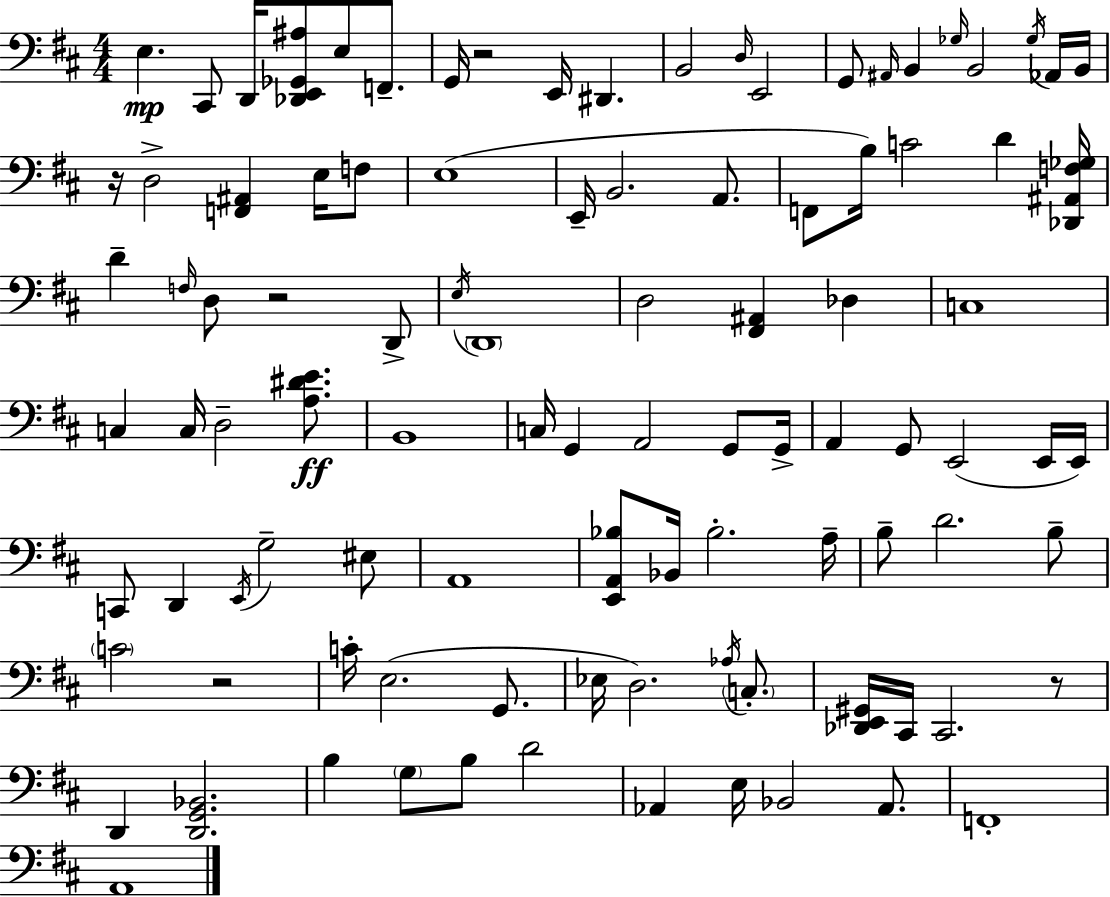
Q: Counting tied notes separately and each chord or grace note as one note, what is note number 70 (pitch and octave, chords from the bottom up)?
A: D4